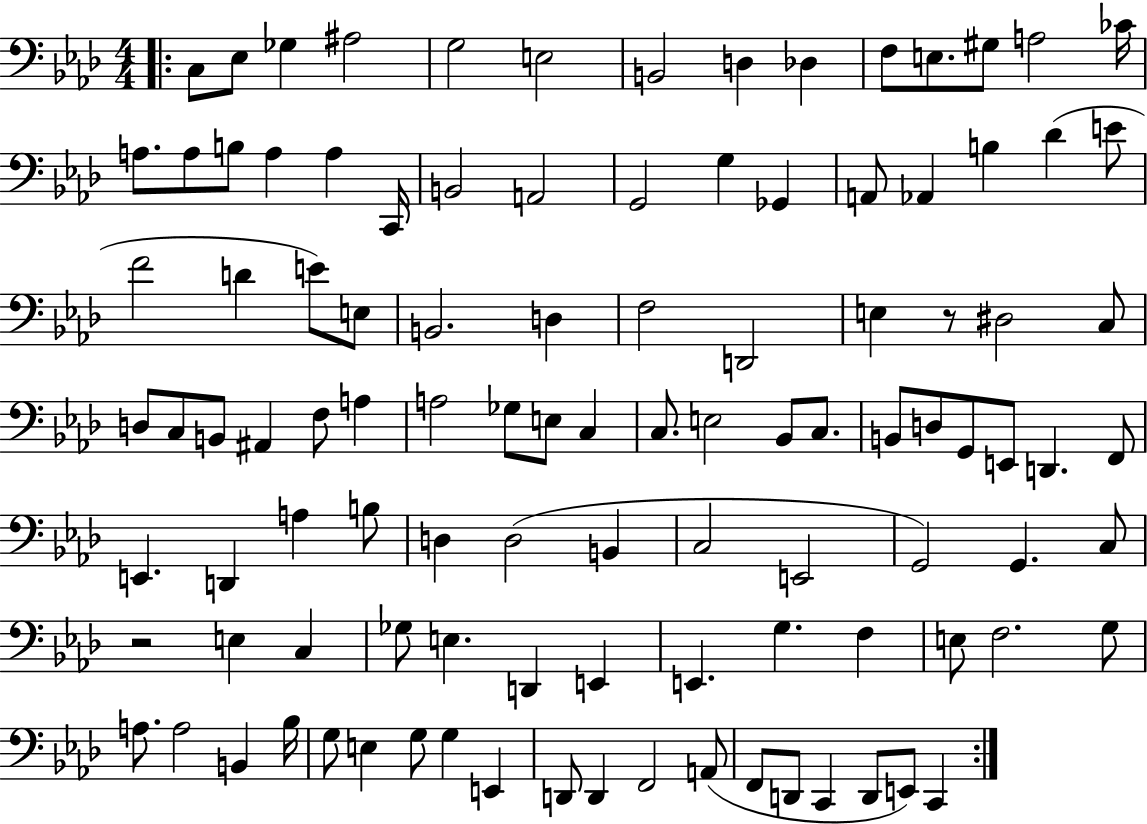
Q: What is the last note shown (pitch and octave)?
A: C2